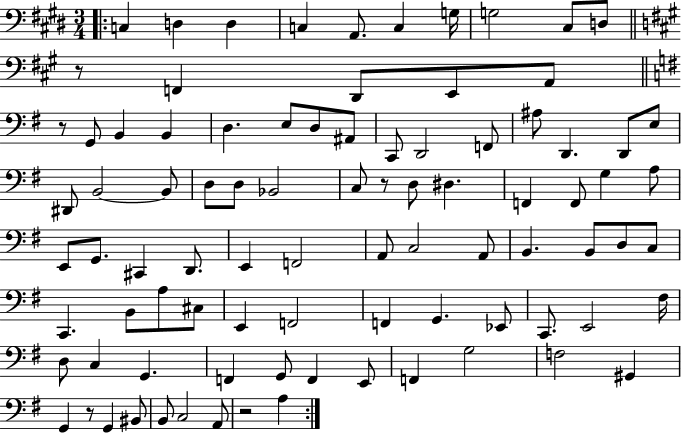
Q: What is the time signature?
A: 3/4